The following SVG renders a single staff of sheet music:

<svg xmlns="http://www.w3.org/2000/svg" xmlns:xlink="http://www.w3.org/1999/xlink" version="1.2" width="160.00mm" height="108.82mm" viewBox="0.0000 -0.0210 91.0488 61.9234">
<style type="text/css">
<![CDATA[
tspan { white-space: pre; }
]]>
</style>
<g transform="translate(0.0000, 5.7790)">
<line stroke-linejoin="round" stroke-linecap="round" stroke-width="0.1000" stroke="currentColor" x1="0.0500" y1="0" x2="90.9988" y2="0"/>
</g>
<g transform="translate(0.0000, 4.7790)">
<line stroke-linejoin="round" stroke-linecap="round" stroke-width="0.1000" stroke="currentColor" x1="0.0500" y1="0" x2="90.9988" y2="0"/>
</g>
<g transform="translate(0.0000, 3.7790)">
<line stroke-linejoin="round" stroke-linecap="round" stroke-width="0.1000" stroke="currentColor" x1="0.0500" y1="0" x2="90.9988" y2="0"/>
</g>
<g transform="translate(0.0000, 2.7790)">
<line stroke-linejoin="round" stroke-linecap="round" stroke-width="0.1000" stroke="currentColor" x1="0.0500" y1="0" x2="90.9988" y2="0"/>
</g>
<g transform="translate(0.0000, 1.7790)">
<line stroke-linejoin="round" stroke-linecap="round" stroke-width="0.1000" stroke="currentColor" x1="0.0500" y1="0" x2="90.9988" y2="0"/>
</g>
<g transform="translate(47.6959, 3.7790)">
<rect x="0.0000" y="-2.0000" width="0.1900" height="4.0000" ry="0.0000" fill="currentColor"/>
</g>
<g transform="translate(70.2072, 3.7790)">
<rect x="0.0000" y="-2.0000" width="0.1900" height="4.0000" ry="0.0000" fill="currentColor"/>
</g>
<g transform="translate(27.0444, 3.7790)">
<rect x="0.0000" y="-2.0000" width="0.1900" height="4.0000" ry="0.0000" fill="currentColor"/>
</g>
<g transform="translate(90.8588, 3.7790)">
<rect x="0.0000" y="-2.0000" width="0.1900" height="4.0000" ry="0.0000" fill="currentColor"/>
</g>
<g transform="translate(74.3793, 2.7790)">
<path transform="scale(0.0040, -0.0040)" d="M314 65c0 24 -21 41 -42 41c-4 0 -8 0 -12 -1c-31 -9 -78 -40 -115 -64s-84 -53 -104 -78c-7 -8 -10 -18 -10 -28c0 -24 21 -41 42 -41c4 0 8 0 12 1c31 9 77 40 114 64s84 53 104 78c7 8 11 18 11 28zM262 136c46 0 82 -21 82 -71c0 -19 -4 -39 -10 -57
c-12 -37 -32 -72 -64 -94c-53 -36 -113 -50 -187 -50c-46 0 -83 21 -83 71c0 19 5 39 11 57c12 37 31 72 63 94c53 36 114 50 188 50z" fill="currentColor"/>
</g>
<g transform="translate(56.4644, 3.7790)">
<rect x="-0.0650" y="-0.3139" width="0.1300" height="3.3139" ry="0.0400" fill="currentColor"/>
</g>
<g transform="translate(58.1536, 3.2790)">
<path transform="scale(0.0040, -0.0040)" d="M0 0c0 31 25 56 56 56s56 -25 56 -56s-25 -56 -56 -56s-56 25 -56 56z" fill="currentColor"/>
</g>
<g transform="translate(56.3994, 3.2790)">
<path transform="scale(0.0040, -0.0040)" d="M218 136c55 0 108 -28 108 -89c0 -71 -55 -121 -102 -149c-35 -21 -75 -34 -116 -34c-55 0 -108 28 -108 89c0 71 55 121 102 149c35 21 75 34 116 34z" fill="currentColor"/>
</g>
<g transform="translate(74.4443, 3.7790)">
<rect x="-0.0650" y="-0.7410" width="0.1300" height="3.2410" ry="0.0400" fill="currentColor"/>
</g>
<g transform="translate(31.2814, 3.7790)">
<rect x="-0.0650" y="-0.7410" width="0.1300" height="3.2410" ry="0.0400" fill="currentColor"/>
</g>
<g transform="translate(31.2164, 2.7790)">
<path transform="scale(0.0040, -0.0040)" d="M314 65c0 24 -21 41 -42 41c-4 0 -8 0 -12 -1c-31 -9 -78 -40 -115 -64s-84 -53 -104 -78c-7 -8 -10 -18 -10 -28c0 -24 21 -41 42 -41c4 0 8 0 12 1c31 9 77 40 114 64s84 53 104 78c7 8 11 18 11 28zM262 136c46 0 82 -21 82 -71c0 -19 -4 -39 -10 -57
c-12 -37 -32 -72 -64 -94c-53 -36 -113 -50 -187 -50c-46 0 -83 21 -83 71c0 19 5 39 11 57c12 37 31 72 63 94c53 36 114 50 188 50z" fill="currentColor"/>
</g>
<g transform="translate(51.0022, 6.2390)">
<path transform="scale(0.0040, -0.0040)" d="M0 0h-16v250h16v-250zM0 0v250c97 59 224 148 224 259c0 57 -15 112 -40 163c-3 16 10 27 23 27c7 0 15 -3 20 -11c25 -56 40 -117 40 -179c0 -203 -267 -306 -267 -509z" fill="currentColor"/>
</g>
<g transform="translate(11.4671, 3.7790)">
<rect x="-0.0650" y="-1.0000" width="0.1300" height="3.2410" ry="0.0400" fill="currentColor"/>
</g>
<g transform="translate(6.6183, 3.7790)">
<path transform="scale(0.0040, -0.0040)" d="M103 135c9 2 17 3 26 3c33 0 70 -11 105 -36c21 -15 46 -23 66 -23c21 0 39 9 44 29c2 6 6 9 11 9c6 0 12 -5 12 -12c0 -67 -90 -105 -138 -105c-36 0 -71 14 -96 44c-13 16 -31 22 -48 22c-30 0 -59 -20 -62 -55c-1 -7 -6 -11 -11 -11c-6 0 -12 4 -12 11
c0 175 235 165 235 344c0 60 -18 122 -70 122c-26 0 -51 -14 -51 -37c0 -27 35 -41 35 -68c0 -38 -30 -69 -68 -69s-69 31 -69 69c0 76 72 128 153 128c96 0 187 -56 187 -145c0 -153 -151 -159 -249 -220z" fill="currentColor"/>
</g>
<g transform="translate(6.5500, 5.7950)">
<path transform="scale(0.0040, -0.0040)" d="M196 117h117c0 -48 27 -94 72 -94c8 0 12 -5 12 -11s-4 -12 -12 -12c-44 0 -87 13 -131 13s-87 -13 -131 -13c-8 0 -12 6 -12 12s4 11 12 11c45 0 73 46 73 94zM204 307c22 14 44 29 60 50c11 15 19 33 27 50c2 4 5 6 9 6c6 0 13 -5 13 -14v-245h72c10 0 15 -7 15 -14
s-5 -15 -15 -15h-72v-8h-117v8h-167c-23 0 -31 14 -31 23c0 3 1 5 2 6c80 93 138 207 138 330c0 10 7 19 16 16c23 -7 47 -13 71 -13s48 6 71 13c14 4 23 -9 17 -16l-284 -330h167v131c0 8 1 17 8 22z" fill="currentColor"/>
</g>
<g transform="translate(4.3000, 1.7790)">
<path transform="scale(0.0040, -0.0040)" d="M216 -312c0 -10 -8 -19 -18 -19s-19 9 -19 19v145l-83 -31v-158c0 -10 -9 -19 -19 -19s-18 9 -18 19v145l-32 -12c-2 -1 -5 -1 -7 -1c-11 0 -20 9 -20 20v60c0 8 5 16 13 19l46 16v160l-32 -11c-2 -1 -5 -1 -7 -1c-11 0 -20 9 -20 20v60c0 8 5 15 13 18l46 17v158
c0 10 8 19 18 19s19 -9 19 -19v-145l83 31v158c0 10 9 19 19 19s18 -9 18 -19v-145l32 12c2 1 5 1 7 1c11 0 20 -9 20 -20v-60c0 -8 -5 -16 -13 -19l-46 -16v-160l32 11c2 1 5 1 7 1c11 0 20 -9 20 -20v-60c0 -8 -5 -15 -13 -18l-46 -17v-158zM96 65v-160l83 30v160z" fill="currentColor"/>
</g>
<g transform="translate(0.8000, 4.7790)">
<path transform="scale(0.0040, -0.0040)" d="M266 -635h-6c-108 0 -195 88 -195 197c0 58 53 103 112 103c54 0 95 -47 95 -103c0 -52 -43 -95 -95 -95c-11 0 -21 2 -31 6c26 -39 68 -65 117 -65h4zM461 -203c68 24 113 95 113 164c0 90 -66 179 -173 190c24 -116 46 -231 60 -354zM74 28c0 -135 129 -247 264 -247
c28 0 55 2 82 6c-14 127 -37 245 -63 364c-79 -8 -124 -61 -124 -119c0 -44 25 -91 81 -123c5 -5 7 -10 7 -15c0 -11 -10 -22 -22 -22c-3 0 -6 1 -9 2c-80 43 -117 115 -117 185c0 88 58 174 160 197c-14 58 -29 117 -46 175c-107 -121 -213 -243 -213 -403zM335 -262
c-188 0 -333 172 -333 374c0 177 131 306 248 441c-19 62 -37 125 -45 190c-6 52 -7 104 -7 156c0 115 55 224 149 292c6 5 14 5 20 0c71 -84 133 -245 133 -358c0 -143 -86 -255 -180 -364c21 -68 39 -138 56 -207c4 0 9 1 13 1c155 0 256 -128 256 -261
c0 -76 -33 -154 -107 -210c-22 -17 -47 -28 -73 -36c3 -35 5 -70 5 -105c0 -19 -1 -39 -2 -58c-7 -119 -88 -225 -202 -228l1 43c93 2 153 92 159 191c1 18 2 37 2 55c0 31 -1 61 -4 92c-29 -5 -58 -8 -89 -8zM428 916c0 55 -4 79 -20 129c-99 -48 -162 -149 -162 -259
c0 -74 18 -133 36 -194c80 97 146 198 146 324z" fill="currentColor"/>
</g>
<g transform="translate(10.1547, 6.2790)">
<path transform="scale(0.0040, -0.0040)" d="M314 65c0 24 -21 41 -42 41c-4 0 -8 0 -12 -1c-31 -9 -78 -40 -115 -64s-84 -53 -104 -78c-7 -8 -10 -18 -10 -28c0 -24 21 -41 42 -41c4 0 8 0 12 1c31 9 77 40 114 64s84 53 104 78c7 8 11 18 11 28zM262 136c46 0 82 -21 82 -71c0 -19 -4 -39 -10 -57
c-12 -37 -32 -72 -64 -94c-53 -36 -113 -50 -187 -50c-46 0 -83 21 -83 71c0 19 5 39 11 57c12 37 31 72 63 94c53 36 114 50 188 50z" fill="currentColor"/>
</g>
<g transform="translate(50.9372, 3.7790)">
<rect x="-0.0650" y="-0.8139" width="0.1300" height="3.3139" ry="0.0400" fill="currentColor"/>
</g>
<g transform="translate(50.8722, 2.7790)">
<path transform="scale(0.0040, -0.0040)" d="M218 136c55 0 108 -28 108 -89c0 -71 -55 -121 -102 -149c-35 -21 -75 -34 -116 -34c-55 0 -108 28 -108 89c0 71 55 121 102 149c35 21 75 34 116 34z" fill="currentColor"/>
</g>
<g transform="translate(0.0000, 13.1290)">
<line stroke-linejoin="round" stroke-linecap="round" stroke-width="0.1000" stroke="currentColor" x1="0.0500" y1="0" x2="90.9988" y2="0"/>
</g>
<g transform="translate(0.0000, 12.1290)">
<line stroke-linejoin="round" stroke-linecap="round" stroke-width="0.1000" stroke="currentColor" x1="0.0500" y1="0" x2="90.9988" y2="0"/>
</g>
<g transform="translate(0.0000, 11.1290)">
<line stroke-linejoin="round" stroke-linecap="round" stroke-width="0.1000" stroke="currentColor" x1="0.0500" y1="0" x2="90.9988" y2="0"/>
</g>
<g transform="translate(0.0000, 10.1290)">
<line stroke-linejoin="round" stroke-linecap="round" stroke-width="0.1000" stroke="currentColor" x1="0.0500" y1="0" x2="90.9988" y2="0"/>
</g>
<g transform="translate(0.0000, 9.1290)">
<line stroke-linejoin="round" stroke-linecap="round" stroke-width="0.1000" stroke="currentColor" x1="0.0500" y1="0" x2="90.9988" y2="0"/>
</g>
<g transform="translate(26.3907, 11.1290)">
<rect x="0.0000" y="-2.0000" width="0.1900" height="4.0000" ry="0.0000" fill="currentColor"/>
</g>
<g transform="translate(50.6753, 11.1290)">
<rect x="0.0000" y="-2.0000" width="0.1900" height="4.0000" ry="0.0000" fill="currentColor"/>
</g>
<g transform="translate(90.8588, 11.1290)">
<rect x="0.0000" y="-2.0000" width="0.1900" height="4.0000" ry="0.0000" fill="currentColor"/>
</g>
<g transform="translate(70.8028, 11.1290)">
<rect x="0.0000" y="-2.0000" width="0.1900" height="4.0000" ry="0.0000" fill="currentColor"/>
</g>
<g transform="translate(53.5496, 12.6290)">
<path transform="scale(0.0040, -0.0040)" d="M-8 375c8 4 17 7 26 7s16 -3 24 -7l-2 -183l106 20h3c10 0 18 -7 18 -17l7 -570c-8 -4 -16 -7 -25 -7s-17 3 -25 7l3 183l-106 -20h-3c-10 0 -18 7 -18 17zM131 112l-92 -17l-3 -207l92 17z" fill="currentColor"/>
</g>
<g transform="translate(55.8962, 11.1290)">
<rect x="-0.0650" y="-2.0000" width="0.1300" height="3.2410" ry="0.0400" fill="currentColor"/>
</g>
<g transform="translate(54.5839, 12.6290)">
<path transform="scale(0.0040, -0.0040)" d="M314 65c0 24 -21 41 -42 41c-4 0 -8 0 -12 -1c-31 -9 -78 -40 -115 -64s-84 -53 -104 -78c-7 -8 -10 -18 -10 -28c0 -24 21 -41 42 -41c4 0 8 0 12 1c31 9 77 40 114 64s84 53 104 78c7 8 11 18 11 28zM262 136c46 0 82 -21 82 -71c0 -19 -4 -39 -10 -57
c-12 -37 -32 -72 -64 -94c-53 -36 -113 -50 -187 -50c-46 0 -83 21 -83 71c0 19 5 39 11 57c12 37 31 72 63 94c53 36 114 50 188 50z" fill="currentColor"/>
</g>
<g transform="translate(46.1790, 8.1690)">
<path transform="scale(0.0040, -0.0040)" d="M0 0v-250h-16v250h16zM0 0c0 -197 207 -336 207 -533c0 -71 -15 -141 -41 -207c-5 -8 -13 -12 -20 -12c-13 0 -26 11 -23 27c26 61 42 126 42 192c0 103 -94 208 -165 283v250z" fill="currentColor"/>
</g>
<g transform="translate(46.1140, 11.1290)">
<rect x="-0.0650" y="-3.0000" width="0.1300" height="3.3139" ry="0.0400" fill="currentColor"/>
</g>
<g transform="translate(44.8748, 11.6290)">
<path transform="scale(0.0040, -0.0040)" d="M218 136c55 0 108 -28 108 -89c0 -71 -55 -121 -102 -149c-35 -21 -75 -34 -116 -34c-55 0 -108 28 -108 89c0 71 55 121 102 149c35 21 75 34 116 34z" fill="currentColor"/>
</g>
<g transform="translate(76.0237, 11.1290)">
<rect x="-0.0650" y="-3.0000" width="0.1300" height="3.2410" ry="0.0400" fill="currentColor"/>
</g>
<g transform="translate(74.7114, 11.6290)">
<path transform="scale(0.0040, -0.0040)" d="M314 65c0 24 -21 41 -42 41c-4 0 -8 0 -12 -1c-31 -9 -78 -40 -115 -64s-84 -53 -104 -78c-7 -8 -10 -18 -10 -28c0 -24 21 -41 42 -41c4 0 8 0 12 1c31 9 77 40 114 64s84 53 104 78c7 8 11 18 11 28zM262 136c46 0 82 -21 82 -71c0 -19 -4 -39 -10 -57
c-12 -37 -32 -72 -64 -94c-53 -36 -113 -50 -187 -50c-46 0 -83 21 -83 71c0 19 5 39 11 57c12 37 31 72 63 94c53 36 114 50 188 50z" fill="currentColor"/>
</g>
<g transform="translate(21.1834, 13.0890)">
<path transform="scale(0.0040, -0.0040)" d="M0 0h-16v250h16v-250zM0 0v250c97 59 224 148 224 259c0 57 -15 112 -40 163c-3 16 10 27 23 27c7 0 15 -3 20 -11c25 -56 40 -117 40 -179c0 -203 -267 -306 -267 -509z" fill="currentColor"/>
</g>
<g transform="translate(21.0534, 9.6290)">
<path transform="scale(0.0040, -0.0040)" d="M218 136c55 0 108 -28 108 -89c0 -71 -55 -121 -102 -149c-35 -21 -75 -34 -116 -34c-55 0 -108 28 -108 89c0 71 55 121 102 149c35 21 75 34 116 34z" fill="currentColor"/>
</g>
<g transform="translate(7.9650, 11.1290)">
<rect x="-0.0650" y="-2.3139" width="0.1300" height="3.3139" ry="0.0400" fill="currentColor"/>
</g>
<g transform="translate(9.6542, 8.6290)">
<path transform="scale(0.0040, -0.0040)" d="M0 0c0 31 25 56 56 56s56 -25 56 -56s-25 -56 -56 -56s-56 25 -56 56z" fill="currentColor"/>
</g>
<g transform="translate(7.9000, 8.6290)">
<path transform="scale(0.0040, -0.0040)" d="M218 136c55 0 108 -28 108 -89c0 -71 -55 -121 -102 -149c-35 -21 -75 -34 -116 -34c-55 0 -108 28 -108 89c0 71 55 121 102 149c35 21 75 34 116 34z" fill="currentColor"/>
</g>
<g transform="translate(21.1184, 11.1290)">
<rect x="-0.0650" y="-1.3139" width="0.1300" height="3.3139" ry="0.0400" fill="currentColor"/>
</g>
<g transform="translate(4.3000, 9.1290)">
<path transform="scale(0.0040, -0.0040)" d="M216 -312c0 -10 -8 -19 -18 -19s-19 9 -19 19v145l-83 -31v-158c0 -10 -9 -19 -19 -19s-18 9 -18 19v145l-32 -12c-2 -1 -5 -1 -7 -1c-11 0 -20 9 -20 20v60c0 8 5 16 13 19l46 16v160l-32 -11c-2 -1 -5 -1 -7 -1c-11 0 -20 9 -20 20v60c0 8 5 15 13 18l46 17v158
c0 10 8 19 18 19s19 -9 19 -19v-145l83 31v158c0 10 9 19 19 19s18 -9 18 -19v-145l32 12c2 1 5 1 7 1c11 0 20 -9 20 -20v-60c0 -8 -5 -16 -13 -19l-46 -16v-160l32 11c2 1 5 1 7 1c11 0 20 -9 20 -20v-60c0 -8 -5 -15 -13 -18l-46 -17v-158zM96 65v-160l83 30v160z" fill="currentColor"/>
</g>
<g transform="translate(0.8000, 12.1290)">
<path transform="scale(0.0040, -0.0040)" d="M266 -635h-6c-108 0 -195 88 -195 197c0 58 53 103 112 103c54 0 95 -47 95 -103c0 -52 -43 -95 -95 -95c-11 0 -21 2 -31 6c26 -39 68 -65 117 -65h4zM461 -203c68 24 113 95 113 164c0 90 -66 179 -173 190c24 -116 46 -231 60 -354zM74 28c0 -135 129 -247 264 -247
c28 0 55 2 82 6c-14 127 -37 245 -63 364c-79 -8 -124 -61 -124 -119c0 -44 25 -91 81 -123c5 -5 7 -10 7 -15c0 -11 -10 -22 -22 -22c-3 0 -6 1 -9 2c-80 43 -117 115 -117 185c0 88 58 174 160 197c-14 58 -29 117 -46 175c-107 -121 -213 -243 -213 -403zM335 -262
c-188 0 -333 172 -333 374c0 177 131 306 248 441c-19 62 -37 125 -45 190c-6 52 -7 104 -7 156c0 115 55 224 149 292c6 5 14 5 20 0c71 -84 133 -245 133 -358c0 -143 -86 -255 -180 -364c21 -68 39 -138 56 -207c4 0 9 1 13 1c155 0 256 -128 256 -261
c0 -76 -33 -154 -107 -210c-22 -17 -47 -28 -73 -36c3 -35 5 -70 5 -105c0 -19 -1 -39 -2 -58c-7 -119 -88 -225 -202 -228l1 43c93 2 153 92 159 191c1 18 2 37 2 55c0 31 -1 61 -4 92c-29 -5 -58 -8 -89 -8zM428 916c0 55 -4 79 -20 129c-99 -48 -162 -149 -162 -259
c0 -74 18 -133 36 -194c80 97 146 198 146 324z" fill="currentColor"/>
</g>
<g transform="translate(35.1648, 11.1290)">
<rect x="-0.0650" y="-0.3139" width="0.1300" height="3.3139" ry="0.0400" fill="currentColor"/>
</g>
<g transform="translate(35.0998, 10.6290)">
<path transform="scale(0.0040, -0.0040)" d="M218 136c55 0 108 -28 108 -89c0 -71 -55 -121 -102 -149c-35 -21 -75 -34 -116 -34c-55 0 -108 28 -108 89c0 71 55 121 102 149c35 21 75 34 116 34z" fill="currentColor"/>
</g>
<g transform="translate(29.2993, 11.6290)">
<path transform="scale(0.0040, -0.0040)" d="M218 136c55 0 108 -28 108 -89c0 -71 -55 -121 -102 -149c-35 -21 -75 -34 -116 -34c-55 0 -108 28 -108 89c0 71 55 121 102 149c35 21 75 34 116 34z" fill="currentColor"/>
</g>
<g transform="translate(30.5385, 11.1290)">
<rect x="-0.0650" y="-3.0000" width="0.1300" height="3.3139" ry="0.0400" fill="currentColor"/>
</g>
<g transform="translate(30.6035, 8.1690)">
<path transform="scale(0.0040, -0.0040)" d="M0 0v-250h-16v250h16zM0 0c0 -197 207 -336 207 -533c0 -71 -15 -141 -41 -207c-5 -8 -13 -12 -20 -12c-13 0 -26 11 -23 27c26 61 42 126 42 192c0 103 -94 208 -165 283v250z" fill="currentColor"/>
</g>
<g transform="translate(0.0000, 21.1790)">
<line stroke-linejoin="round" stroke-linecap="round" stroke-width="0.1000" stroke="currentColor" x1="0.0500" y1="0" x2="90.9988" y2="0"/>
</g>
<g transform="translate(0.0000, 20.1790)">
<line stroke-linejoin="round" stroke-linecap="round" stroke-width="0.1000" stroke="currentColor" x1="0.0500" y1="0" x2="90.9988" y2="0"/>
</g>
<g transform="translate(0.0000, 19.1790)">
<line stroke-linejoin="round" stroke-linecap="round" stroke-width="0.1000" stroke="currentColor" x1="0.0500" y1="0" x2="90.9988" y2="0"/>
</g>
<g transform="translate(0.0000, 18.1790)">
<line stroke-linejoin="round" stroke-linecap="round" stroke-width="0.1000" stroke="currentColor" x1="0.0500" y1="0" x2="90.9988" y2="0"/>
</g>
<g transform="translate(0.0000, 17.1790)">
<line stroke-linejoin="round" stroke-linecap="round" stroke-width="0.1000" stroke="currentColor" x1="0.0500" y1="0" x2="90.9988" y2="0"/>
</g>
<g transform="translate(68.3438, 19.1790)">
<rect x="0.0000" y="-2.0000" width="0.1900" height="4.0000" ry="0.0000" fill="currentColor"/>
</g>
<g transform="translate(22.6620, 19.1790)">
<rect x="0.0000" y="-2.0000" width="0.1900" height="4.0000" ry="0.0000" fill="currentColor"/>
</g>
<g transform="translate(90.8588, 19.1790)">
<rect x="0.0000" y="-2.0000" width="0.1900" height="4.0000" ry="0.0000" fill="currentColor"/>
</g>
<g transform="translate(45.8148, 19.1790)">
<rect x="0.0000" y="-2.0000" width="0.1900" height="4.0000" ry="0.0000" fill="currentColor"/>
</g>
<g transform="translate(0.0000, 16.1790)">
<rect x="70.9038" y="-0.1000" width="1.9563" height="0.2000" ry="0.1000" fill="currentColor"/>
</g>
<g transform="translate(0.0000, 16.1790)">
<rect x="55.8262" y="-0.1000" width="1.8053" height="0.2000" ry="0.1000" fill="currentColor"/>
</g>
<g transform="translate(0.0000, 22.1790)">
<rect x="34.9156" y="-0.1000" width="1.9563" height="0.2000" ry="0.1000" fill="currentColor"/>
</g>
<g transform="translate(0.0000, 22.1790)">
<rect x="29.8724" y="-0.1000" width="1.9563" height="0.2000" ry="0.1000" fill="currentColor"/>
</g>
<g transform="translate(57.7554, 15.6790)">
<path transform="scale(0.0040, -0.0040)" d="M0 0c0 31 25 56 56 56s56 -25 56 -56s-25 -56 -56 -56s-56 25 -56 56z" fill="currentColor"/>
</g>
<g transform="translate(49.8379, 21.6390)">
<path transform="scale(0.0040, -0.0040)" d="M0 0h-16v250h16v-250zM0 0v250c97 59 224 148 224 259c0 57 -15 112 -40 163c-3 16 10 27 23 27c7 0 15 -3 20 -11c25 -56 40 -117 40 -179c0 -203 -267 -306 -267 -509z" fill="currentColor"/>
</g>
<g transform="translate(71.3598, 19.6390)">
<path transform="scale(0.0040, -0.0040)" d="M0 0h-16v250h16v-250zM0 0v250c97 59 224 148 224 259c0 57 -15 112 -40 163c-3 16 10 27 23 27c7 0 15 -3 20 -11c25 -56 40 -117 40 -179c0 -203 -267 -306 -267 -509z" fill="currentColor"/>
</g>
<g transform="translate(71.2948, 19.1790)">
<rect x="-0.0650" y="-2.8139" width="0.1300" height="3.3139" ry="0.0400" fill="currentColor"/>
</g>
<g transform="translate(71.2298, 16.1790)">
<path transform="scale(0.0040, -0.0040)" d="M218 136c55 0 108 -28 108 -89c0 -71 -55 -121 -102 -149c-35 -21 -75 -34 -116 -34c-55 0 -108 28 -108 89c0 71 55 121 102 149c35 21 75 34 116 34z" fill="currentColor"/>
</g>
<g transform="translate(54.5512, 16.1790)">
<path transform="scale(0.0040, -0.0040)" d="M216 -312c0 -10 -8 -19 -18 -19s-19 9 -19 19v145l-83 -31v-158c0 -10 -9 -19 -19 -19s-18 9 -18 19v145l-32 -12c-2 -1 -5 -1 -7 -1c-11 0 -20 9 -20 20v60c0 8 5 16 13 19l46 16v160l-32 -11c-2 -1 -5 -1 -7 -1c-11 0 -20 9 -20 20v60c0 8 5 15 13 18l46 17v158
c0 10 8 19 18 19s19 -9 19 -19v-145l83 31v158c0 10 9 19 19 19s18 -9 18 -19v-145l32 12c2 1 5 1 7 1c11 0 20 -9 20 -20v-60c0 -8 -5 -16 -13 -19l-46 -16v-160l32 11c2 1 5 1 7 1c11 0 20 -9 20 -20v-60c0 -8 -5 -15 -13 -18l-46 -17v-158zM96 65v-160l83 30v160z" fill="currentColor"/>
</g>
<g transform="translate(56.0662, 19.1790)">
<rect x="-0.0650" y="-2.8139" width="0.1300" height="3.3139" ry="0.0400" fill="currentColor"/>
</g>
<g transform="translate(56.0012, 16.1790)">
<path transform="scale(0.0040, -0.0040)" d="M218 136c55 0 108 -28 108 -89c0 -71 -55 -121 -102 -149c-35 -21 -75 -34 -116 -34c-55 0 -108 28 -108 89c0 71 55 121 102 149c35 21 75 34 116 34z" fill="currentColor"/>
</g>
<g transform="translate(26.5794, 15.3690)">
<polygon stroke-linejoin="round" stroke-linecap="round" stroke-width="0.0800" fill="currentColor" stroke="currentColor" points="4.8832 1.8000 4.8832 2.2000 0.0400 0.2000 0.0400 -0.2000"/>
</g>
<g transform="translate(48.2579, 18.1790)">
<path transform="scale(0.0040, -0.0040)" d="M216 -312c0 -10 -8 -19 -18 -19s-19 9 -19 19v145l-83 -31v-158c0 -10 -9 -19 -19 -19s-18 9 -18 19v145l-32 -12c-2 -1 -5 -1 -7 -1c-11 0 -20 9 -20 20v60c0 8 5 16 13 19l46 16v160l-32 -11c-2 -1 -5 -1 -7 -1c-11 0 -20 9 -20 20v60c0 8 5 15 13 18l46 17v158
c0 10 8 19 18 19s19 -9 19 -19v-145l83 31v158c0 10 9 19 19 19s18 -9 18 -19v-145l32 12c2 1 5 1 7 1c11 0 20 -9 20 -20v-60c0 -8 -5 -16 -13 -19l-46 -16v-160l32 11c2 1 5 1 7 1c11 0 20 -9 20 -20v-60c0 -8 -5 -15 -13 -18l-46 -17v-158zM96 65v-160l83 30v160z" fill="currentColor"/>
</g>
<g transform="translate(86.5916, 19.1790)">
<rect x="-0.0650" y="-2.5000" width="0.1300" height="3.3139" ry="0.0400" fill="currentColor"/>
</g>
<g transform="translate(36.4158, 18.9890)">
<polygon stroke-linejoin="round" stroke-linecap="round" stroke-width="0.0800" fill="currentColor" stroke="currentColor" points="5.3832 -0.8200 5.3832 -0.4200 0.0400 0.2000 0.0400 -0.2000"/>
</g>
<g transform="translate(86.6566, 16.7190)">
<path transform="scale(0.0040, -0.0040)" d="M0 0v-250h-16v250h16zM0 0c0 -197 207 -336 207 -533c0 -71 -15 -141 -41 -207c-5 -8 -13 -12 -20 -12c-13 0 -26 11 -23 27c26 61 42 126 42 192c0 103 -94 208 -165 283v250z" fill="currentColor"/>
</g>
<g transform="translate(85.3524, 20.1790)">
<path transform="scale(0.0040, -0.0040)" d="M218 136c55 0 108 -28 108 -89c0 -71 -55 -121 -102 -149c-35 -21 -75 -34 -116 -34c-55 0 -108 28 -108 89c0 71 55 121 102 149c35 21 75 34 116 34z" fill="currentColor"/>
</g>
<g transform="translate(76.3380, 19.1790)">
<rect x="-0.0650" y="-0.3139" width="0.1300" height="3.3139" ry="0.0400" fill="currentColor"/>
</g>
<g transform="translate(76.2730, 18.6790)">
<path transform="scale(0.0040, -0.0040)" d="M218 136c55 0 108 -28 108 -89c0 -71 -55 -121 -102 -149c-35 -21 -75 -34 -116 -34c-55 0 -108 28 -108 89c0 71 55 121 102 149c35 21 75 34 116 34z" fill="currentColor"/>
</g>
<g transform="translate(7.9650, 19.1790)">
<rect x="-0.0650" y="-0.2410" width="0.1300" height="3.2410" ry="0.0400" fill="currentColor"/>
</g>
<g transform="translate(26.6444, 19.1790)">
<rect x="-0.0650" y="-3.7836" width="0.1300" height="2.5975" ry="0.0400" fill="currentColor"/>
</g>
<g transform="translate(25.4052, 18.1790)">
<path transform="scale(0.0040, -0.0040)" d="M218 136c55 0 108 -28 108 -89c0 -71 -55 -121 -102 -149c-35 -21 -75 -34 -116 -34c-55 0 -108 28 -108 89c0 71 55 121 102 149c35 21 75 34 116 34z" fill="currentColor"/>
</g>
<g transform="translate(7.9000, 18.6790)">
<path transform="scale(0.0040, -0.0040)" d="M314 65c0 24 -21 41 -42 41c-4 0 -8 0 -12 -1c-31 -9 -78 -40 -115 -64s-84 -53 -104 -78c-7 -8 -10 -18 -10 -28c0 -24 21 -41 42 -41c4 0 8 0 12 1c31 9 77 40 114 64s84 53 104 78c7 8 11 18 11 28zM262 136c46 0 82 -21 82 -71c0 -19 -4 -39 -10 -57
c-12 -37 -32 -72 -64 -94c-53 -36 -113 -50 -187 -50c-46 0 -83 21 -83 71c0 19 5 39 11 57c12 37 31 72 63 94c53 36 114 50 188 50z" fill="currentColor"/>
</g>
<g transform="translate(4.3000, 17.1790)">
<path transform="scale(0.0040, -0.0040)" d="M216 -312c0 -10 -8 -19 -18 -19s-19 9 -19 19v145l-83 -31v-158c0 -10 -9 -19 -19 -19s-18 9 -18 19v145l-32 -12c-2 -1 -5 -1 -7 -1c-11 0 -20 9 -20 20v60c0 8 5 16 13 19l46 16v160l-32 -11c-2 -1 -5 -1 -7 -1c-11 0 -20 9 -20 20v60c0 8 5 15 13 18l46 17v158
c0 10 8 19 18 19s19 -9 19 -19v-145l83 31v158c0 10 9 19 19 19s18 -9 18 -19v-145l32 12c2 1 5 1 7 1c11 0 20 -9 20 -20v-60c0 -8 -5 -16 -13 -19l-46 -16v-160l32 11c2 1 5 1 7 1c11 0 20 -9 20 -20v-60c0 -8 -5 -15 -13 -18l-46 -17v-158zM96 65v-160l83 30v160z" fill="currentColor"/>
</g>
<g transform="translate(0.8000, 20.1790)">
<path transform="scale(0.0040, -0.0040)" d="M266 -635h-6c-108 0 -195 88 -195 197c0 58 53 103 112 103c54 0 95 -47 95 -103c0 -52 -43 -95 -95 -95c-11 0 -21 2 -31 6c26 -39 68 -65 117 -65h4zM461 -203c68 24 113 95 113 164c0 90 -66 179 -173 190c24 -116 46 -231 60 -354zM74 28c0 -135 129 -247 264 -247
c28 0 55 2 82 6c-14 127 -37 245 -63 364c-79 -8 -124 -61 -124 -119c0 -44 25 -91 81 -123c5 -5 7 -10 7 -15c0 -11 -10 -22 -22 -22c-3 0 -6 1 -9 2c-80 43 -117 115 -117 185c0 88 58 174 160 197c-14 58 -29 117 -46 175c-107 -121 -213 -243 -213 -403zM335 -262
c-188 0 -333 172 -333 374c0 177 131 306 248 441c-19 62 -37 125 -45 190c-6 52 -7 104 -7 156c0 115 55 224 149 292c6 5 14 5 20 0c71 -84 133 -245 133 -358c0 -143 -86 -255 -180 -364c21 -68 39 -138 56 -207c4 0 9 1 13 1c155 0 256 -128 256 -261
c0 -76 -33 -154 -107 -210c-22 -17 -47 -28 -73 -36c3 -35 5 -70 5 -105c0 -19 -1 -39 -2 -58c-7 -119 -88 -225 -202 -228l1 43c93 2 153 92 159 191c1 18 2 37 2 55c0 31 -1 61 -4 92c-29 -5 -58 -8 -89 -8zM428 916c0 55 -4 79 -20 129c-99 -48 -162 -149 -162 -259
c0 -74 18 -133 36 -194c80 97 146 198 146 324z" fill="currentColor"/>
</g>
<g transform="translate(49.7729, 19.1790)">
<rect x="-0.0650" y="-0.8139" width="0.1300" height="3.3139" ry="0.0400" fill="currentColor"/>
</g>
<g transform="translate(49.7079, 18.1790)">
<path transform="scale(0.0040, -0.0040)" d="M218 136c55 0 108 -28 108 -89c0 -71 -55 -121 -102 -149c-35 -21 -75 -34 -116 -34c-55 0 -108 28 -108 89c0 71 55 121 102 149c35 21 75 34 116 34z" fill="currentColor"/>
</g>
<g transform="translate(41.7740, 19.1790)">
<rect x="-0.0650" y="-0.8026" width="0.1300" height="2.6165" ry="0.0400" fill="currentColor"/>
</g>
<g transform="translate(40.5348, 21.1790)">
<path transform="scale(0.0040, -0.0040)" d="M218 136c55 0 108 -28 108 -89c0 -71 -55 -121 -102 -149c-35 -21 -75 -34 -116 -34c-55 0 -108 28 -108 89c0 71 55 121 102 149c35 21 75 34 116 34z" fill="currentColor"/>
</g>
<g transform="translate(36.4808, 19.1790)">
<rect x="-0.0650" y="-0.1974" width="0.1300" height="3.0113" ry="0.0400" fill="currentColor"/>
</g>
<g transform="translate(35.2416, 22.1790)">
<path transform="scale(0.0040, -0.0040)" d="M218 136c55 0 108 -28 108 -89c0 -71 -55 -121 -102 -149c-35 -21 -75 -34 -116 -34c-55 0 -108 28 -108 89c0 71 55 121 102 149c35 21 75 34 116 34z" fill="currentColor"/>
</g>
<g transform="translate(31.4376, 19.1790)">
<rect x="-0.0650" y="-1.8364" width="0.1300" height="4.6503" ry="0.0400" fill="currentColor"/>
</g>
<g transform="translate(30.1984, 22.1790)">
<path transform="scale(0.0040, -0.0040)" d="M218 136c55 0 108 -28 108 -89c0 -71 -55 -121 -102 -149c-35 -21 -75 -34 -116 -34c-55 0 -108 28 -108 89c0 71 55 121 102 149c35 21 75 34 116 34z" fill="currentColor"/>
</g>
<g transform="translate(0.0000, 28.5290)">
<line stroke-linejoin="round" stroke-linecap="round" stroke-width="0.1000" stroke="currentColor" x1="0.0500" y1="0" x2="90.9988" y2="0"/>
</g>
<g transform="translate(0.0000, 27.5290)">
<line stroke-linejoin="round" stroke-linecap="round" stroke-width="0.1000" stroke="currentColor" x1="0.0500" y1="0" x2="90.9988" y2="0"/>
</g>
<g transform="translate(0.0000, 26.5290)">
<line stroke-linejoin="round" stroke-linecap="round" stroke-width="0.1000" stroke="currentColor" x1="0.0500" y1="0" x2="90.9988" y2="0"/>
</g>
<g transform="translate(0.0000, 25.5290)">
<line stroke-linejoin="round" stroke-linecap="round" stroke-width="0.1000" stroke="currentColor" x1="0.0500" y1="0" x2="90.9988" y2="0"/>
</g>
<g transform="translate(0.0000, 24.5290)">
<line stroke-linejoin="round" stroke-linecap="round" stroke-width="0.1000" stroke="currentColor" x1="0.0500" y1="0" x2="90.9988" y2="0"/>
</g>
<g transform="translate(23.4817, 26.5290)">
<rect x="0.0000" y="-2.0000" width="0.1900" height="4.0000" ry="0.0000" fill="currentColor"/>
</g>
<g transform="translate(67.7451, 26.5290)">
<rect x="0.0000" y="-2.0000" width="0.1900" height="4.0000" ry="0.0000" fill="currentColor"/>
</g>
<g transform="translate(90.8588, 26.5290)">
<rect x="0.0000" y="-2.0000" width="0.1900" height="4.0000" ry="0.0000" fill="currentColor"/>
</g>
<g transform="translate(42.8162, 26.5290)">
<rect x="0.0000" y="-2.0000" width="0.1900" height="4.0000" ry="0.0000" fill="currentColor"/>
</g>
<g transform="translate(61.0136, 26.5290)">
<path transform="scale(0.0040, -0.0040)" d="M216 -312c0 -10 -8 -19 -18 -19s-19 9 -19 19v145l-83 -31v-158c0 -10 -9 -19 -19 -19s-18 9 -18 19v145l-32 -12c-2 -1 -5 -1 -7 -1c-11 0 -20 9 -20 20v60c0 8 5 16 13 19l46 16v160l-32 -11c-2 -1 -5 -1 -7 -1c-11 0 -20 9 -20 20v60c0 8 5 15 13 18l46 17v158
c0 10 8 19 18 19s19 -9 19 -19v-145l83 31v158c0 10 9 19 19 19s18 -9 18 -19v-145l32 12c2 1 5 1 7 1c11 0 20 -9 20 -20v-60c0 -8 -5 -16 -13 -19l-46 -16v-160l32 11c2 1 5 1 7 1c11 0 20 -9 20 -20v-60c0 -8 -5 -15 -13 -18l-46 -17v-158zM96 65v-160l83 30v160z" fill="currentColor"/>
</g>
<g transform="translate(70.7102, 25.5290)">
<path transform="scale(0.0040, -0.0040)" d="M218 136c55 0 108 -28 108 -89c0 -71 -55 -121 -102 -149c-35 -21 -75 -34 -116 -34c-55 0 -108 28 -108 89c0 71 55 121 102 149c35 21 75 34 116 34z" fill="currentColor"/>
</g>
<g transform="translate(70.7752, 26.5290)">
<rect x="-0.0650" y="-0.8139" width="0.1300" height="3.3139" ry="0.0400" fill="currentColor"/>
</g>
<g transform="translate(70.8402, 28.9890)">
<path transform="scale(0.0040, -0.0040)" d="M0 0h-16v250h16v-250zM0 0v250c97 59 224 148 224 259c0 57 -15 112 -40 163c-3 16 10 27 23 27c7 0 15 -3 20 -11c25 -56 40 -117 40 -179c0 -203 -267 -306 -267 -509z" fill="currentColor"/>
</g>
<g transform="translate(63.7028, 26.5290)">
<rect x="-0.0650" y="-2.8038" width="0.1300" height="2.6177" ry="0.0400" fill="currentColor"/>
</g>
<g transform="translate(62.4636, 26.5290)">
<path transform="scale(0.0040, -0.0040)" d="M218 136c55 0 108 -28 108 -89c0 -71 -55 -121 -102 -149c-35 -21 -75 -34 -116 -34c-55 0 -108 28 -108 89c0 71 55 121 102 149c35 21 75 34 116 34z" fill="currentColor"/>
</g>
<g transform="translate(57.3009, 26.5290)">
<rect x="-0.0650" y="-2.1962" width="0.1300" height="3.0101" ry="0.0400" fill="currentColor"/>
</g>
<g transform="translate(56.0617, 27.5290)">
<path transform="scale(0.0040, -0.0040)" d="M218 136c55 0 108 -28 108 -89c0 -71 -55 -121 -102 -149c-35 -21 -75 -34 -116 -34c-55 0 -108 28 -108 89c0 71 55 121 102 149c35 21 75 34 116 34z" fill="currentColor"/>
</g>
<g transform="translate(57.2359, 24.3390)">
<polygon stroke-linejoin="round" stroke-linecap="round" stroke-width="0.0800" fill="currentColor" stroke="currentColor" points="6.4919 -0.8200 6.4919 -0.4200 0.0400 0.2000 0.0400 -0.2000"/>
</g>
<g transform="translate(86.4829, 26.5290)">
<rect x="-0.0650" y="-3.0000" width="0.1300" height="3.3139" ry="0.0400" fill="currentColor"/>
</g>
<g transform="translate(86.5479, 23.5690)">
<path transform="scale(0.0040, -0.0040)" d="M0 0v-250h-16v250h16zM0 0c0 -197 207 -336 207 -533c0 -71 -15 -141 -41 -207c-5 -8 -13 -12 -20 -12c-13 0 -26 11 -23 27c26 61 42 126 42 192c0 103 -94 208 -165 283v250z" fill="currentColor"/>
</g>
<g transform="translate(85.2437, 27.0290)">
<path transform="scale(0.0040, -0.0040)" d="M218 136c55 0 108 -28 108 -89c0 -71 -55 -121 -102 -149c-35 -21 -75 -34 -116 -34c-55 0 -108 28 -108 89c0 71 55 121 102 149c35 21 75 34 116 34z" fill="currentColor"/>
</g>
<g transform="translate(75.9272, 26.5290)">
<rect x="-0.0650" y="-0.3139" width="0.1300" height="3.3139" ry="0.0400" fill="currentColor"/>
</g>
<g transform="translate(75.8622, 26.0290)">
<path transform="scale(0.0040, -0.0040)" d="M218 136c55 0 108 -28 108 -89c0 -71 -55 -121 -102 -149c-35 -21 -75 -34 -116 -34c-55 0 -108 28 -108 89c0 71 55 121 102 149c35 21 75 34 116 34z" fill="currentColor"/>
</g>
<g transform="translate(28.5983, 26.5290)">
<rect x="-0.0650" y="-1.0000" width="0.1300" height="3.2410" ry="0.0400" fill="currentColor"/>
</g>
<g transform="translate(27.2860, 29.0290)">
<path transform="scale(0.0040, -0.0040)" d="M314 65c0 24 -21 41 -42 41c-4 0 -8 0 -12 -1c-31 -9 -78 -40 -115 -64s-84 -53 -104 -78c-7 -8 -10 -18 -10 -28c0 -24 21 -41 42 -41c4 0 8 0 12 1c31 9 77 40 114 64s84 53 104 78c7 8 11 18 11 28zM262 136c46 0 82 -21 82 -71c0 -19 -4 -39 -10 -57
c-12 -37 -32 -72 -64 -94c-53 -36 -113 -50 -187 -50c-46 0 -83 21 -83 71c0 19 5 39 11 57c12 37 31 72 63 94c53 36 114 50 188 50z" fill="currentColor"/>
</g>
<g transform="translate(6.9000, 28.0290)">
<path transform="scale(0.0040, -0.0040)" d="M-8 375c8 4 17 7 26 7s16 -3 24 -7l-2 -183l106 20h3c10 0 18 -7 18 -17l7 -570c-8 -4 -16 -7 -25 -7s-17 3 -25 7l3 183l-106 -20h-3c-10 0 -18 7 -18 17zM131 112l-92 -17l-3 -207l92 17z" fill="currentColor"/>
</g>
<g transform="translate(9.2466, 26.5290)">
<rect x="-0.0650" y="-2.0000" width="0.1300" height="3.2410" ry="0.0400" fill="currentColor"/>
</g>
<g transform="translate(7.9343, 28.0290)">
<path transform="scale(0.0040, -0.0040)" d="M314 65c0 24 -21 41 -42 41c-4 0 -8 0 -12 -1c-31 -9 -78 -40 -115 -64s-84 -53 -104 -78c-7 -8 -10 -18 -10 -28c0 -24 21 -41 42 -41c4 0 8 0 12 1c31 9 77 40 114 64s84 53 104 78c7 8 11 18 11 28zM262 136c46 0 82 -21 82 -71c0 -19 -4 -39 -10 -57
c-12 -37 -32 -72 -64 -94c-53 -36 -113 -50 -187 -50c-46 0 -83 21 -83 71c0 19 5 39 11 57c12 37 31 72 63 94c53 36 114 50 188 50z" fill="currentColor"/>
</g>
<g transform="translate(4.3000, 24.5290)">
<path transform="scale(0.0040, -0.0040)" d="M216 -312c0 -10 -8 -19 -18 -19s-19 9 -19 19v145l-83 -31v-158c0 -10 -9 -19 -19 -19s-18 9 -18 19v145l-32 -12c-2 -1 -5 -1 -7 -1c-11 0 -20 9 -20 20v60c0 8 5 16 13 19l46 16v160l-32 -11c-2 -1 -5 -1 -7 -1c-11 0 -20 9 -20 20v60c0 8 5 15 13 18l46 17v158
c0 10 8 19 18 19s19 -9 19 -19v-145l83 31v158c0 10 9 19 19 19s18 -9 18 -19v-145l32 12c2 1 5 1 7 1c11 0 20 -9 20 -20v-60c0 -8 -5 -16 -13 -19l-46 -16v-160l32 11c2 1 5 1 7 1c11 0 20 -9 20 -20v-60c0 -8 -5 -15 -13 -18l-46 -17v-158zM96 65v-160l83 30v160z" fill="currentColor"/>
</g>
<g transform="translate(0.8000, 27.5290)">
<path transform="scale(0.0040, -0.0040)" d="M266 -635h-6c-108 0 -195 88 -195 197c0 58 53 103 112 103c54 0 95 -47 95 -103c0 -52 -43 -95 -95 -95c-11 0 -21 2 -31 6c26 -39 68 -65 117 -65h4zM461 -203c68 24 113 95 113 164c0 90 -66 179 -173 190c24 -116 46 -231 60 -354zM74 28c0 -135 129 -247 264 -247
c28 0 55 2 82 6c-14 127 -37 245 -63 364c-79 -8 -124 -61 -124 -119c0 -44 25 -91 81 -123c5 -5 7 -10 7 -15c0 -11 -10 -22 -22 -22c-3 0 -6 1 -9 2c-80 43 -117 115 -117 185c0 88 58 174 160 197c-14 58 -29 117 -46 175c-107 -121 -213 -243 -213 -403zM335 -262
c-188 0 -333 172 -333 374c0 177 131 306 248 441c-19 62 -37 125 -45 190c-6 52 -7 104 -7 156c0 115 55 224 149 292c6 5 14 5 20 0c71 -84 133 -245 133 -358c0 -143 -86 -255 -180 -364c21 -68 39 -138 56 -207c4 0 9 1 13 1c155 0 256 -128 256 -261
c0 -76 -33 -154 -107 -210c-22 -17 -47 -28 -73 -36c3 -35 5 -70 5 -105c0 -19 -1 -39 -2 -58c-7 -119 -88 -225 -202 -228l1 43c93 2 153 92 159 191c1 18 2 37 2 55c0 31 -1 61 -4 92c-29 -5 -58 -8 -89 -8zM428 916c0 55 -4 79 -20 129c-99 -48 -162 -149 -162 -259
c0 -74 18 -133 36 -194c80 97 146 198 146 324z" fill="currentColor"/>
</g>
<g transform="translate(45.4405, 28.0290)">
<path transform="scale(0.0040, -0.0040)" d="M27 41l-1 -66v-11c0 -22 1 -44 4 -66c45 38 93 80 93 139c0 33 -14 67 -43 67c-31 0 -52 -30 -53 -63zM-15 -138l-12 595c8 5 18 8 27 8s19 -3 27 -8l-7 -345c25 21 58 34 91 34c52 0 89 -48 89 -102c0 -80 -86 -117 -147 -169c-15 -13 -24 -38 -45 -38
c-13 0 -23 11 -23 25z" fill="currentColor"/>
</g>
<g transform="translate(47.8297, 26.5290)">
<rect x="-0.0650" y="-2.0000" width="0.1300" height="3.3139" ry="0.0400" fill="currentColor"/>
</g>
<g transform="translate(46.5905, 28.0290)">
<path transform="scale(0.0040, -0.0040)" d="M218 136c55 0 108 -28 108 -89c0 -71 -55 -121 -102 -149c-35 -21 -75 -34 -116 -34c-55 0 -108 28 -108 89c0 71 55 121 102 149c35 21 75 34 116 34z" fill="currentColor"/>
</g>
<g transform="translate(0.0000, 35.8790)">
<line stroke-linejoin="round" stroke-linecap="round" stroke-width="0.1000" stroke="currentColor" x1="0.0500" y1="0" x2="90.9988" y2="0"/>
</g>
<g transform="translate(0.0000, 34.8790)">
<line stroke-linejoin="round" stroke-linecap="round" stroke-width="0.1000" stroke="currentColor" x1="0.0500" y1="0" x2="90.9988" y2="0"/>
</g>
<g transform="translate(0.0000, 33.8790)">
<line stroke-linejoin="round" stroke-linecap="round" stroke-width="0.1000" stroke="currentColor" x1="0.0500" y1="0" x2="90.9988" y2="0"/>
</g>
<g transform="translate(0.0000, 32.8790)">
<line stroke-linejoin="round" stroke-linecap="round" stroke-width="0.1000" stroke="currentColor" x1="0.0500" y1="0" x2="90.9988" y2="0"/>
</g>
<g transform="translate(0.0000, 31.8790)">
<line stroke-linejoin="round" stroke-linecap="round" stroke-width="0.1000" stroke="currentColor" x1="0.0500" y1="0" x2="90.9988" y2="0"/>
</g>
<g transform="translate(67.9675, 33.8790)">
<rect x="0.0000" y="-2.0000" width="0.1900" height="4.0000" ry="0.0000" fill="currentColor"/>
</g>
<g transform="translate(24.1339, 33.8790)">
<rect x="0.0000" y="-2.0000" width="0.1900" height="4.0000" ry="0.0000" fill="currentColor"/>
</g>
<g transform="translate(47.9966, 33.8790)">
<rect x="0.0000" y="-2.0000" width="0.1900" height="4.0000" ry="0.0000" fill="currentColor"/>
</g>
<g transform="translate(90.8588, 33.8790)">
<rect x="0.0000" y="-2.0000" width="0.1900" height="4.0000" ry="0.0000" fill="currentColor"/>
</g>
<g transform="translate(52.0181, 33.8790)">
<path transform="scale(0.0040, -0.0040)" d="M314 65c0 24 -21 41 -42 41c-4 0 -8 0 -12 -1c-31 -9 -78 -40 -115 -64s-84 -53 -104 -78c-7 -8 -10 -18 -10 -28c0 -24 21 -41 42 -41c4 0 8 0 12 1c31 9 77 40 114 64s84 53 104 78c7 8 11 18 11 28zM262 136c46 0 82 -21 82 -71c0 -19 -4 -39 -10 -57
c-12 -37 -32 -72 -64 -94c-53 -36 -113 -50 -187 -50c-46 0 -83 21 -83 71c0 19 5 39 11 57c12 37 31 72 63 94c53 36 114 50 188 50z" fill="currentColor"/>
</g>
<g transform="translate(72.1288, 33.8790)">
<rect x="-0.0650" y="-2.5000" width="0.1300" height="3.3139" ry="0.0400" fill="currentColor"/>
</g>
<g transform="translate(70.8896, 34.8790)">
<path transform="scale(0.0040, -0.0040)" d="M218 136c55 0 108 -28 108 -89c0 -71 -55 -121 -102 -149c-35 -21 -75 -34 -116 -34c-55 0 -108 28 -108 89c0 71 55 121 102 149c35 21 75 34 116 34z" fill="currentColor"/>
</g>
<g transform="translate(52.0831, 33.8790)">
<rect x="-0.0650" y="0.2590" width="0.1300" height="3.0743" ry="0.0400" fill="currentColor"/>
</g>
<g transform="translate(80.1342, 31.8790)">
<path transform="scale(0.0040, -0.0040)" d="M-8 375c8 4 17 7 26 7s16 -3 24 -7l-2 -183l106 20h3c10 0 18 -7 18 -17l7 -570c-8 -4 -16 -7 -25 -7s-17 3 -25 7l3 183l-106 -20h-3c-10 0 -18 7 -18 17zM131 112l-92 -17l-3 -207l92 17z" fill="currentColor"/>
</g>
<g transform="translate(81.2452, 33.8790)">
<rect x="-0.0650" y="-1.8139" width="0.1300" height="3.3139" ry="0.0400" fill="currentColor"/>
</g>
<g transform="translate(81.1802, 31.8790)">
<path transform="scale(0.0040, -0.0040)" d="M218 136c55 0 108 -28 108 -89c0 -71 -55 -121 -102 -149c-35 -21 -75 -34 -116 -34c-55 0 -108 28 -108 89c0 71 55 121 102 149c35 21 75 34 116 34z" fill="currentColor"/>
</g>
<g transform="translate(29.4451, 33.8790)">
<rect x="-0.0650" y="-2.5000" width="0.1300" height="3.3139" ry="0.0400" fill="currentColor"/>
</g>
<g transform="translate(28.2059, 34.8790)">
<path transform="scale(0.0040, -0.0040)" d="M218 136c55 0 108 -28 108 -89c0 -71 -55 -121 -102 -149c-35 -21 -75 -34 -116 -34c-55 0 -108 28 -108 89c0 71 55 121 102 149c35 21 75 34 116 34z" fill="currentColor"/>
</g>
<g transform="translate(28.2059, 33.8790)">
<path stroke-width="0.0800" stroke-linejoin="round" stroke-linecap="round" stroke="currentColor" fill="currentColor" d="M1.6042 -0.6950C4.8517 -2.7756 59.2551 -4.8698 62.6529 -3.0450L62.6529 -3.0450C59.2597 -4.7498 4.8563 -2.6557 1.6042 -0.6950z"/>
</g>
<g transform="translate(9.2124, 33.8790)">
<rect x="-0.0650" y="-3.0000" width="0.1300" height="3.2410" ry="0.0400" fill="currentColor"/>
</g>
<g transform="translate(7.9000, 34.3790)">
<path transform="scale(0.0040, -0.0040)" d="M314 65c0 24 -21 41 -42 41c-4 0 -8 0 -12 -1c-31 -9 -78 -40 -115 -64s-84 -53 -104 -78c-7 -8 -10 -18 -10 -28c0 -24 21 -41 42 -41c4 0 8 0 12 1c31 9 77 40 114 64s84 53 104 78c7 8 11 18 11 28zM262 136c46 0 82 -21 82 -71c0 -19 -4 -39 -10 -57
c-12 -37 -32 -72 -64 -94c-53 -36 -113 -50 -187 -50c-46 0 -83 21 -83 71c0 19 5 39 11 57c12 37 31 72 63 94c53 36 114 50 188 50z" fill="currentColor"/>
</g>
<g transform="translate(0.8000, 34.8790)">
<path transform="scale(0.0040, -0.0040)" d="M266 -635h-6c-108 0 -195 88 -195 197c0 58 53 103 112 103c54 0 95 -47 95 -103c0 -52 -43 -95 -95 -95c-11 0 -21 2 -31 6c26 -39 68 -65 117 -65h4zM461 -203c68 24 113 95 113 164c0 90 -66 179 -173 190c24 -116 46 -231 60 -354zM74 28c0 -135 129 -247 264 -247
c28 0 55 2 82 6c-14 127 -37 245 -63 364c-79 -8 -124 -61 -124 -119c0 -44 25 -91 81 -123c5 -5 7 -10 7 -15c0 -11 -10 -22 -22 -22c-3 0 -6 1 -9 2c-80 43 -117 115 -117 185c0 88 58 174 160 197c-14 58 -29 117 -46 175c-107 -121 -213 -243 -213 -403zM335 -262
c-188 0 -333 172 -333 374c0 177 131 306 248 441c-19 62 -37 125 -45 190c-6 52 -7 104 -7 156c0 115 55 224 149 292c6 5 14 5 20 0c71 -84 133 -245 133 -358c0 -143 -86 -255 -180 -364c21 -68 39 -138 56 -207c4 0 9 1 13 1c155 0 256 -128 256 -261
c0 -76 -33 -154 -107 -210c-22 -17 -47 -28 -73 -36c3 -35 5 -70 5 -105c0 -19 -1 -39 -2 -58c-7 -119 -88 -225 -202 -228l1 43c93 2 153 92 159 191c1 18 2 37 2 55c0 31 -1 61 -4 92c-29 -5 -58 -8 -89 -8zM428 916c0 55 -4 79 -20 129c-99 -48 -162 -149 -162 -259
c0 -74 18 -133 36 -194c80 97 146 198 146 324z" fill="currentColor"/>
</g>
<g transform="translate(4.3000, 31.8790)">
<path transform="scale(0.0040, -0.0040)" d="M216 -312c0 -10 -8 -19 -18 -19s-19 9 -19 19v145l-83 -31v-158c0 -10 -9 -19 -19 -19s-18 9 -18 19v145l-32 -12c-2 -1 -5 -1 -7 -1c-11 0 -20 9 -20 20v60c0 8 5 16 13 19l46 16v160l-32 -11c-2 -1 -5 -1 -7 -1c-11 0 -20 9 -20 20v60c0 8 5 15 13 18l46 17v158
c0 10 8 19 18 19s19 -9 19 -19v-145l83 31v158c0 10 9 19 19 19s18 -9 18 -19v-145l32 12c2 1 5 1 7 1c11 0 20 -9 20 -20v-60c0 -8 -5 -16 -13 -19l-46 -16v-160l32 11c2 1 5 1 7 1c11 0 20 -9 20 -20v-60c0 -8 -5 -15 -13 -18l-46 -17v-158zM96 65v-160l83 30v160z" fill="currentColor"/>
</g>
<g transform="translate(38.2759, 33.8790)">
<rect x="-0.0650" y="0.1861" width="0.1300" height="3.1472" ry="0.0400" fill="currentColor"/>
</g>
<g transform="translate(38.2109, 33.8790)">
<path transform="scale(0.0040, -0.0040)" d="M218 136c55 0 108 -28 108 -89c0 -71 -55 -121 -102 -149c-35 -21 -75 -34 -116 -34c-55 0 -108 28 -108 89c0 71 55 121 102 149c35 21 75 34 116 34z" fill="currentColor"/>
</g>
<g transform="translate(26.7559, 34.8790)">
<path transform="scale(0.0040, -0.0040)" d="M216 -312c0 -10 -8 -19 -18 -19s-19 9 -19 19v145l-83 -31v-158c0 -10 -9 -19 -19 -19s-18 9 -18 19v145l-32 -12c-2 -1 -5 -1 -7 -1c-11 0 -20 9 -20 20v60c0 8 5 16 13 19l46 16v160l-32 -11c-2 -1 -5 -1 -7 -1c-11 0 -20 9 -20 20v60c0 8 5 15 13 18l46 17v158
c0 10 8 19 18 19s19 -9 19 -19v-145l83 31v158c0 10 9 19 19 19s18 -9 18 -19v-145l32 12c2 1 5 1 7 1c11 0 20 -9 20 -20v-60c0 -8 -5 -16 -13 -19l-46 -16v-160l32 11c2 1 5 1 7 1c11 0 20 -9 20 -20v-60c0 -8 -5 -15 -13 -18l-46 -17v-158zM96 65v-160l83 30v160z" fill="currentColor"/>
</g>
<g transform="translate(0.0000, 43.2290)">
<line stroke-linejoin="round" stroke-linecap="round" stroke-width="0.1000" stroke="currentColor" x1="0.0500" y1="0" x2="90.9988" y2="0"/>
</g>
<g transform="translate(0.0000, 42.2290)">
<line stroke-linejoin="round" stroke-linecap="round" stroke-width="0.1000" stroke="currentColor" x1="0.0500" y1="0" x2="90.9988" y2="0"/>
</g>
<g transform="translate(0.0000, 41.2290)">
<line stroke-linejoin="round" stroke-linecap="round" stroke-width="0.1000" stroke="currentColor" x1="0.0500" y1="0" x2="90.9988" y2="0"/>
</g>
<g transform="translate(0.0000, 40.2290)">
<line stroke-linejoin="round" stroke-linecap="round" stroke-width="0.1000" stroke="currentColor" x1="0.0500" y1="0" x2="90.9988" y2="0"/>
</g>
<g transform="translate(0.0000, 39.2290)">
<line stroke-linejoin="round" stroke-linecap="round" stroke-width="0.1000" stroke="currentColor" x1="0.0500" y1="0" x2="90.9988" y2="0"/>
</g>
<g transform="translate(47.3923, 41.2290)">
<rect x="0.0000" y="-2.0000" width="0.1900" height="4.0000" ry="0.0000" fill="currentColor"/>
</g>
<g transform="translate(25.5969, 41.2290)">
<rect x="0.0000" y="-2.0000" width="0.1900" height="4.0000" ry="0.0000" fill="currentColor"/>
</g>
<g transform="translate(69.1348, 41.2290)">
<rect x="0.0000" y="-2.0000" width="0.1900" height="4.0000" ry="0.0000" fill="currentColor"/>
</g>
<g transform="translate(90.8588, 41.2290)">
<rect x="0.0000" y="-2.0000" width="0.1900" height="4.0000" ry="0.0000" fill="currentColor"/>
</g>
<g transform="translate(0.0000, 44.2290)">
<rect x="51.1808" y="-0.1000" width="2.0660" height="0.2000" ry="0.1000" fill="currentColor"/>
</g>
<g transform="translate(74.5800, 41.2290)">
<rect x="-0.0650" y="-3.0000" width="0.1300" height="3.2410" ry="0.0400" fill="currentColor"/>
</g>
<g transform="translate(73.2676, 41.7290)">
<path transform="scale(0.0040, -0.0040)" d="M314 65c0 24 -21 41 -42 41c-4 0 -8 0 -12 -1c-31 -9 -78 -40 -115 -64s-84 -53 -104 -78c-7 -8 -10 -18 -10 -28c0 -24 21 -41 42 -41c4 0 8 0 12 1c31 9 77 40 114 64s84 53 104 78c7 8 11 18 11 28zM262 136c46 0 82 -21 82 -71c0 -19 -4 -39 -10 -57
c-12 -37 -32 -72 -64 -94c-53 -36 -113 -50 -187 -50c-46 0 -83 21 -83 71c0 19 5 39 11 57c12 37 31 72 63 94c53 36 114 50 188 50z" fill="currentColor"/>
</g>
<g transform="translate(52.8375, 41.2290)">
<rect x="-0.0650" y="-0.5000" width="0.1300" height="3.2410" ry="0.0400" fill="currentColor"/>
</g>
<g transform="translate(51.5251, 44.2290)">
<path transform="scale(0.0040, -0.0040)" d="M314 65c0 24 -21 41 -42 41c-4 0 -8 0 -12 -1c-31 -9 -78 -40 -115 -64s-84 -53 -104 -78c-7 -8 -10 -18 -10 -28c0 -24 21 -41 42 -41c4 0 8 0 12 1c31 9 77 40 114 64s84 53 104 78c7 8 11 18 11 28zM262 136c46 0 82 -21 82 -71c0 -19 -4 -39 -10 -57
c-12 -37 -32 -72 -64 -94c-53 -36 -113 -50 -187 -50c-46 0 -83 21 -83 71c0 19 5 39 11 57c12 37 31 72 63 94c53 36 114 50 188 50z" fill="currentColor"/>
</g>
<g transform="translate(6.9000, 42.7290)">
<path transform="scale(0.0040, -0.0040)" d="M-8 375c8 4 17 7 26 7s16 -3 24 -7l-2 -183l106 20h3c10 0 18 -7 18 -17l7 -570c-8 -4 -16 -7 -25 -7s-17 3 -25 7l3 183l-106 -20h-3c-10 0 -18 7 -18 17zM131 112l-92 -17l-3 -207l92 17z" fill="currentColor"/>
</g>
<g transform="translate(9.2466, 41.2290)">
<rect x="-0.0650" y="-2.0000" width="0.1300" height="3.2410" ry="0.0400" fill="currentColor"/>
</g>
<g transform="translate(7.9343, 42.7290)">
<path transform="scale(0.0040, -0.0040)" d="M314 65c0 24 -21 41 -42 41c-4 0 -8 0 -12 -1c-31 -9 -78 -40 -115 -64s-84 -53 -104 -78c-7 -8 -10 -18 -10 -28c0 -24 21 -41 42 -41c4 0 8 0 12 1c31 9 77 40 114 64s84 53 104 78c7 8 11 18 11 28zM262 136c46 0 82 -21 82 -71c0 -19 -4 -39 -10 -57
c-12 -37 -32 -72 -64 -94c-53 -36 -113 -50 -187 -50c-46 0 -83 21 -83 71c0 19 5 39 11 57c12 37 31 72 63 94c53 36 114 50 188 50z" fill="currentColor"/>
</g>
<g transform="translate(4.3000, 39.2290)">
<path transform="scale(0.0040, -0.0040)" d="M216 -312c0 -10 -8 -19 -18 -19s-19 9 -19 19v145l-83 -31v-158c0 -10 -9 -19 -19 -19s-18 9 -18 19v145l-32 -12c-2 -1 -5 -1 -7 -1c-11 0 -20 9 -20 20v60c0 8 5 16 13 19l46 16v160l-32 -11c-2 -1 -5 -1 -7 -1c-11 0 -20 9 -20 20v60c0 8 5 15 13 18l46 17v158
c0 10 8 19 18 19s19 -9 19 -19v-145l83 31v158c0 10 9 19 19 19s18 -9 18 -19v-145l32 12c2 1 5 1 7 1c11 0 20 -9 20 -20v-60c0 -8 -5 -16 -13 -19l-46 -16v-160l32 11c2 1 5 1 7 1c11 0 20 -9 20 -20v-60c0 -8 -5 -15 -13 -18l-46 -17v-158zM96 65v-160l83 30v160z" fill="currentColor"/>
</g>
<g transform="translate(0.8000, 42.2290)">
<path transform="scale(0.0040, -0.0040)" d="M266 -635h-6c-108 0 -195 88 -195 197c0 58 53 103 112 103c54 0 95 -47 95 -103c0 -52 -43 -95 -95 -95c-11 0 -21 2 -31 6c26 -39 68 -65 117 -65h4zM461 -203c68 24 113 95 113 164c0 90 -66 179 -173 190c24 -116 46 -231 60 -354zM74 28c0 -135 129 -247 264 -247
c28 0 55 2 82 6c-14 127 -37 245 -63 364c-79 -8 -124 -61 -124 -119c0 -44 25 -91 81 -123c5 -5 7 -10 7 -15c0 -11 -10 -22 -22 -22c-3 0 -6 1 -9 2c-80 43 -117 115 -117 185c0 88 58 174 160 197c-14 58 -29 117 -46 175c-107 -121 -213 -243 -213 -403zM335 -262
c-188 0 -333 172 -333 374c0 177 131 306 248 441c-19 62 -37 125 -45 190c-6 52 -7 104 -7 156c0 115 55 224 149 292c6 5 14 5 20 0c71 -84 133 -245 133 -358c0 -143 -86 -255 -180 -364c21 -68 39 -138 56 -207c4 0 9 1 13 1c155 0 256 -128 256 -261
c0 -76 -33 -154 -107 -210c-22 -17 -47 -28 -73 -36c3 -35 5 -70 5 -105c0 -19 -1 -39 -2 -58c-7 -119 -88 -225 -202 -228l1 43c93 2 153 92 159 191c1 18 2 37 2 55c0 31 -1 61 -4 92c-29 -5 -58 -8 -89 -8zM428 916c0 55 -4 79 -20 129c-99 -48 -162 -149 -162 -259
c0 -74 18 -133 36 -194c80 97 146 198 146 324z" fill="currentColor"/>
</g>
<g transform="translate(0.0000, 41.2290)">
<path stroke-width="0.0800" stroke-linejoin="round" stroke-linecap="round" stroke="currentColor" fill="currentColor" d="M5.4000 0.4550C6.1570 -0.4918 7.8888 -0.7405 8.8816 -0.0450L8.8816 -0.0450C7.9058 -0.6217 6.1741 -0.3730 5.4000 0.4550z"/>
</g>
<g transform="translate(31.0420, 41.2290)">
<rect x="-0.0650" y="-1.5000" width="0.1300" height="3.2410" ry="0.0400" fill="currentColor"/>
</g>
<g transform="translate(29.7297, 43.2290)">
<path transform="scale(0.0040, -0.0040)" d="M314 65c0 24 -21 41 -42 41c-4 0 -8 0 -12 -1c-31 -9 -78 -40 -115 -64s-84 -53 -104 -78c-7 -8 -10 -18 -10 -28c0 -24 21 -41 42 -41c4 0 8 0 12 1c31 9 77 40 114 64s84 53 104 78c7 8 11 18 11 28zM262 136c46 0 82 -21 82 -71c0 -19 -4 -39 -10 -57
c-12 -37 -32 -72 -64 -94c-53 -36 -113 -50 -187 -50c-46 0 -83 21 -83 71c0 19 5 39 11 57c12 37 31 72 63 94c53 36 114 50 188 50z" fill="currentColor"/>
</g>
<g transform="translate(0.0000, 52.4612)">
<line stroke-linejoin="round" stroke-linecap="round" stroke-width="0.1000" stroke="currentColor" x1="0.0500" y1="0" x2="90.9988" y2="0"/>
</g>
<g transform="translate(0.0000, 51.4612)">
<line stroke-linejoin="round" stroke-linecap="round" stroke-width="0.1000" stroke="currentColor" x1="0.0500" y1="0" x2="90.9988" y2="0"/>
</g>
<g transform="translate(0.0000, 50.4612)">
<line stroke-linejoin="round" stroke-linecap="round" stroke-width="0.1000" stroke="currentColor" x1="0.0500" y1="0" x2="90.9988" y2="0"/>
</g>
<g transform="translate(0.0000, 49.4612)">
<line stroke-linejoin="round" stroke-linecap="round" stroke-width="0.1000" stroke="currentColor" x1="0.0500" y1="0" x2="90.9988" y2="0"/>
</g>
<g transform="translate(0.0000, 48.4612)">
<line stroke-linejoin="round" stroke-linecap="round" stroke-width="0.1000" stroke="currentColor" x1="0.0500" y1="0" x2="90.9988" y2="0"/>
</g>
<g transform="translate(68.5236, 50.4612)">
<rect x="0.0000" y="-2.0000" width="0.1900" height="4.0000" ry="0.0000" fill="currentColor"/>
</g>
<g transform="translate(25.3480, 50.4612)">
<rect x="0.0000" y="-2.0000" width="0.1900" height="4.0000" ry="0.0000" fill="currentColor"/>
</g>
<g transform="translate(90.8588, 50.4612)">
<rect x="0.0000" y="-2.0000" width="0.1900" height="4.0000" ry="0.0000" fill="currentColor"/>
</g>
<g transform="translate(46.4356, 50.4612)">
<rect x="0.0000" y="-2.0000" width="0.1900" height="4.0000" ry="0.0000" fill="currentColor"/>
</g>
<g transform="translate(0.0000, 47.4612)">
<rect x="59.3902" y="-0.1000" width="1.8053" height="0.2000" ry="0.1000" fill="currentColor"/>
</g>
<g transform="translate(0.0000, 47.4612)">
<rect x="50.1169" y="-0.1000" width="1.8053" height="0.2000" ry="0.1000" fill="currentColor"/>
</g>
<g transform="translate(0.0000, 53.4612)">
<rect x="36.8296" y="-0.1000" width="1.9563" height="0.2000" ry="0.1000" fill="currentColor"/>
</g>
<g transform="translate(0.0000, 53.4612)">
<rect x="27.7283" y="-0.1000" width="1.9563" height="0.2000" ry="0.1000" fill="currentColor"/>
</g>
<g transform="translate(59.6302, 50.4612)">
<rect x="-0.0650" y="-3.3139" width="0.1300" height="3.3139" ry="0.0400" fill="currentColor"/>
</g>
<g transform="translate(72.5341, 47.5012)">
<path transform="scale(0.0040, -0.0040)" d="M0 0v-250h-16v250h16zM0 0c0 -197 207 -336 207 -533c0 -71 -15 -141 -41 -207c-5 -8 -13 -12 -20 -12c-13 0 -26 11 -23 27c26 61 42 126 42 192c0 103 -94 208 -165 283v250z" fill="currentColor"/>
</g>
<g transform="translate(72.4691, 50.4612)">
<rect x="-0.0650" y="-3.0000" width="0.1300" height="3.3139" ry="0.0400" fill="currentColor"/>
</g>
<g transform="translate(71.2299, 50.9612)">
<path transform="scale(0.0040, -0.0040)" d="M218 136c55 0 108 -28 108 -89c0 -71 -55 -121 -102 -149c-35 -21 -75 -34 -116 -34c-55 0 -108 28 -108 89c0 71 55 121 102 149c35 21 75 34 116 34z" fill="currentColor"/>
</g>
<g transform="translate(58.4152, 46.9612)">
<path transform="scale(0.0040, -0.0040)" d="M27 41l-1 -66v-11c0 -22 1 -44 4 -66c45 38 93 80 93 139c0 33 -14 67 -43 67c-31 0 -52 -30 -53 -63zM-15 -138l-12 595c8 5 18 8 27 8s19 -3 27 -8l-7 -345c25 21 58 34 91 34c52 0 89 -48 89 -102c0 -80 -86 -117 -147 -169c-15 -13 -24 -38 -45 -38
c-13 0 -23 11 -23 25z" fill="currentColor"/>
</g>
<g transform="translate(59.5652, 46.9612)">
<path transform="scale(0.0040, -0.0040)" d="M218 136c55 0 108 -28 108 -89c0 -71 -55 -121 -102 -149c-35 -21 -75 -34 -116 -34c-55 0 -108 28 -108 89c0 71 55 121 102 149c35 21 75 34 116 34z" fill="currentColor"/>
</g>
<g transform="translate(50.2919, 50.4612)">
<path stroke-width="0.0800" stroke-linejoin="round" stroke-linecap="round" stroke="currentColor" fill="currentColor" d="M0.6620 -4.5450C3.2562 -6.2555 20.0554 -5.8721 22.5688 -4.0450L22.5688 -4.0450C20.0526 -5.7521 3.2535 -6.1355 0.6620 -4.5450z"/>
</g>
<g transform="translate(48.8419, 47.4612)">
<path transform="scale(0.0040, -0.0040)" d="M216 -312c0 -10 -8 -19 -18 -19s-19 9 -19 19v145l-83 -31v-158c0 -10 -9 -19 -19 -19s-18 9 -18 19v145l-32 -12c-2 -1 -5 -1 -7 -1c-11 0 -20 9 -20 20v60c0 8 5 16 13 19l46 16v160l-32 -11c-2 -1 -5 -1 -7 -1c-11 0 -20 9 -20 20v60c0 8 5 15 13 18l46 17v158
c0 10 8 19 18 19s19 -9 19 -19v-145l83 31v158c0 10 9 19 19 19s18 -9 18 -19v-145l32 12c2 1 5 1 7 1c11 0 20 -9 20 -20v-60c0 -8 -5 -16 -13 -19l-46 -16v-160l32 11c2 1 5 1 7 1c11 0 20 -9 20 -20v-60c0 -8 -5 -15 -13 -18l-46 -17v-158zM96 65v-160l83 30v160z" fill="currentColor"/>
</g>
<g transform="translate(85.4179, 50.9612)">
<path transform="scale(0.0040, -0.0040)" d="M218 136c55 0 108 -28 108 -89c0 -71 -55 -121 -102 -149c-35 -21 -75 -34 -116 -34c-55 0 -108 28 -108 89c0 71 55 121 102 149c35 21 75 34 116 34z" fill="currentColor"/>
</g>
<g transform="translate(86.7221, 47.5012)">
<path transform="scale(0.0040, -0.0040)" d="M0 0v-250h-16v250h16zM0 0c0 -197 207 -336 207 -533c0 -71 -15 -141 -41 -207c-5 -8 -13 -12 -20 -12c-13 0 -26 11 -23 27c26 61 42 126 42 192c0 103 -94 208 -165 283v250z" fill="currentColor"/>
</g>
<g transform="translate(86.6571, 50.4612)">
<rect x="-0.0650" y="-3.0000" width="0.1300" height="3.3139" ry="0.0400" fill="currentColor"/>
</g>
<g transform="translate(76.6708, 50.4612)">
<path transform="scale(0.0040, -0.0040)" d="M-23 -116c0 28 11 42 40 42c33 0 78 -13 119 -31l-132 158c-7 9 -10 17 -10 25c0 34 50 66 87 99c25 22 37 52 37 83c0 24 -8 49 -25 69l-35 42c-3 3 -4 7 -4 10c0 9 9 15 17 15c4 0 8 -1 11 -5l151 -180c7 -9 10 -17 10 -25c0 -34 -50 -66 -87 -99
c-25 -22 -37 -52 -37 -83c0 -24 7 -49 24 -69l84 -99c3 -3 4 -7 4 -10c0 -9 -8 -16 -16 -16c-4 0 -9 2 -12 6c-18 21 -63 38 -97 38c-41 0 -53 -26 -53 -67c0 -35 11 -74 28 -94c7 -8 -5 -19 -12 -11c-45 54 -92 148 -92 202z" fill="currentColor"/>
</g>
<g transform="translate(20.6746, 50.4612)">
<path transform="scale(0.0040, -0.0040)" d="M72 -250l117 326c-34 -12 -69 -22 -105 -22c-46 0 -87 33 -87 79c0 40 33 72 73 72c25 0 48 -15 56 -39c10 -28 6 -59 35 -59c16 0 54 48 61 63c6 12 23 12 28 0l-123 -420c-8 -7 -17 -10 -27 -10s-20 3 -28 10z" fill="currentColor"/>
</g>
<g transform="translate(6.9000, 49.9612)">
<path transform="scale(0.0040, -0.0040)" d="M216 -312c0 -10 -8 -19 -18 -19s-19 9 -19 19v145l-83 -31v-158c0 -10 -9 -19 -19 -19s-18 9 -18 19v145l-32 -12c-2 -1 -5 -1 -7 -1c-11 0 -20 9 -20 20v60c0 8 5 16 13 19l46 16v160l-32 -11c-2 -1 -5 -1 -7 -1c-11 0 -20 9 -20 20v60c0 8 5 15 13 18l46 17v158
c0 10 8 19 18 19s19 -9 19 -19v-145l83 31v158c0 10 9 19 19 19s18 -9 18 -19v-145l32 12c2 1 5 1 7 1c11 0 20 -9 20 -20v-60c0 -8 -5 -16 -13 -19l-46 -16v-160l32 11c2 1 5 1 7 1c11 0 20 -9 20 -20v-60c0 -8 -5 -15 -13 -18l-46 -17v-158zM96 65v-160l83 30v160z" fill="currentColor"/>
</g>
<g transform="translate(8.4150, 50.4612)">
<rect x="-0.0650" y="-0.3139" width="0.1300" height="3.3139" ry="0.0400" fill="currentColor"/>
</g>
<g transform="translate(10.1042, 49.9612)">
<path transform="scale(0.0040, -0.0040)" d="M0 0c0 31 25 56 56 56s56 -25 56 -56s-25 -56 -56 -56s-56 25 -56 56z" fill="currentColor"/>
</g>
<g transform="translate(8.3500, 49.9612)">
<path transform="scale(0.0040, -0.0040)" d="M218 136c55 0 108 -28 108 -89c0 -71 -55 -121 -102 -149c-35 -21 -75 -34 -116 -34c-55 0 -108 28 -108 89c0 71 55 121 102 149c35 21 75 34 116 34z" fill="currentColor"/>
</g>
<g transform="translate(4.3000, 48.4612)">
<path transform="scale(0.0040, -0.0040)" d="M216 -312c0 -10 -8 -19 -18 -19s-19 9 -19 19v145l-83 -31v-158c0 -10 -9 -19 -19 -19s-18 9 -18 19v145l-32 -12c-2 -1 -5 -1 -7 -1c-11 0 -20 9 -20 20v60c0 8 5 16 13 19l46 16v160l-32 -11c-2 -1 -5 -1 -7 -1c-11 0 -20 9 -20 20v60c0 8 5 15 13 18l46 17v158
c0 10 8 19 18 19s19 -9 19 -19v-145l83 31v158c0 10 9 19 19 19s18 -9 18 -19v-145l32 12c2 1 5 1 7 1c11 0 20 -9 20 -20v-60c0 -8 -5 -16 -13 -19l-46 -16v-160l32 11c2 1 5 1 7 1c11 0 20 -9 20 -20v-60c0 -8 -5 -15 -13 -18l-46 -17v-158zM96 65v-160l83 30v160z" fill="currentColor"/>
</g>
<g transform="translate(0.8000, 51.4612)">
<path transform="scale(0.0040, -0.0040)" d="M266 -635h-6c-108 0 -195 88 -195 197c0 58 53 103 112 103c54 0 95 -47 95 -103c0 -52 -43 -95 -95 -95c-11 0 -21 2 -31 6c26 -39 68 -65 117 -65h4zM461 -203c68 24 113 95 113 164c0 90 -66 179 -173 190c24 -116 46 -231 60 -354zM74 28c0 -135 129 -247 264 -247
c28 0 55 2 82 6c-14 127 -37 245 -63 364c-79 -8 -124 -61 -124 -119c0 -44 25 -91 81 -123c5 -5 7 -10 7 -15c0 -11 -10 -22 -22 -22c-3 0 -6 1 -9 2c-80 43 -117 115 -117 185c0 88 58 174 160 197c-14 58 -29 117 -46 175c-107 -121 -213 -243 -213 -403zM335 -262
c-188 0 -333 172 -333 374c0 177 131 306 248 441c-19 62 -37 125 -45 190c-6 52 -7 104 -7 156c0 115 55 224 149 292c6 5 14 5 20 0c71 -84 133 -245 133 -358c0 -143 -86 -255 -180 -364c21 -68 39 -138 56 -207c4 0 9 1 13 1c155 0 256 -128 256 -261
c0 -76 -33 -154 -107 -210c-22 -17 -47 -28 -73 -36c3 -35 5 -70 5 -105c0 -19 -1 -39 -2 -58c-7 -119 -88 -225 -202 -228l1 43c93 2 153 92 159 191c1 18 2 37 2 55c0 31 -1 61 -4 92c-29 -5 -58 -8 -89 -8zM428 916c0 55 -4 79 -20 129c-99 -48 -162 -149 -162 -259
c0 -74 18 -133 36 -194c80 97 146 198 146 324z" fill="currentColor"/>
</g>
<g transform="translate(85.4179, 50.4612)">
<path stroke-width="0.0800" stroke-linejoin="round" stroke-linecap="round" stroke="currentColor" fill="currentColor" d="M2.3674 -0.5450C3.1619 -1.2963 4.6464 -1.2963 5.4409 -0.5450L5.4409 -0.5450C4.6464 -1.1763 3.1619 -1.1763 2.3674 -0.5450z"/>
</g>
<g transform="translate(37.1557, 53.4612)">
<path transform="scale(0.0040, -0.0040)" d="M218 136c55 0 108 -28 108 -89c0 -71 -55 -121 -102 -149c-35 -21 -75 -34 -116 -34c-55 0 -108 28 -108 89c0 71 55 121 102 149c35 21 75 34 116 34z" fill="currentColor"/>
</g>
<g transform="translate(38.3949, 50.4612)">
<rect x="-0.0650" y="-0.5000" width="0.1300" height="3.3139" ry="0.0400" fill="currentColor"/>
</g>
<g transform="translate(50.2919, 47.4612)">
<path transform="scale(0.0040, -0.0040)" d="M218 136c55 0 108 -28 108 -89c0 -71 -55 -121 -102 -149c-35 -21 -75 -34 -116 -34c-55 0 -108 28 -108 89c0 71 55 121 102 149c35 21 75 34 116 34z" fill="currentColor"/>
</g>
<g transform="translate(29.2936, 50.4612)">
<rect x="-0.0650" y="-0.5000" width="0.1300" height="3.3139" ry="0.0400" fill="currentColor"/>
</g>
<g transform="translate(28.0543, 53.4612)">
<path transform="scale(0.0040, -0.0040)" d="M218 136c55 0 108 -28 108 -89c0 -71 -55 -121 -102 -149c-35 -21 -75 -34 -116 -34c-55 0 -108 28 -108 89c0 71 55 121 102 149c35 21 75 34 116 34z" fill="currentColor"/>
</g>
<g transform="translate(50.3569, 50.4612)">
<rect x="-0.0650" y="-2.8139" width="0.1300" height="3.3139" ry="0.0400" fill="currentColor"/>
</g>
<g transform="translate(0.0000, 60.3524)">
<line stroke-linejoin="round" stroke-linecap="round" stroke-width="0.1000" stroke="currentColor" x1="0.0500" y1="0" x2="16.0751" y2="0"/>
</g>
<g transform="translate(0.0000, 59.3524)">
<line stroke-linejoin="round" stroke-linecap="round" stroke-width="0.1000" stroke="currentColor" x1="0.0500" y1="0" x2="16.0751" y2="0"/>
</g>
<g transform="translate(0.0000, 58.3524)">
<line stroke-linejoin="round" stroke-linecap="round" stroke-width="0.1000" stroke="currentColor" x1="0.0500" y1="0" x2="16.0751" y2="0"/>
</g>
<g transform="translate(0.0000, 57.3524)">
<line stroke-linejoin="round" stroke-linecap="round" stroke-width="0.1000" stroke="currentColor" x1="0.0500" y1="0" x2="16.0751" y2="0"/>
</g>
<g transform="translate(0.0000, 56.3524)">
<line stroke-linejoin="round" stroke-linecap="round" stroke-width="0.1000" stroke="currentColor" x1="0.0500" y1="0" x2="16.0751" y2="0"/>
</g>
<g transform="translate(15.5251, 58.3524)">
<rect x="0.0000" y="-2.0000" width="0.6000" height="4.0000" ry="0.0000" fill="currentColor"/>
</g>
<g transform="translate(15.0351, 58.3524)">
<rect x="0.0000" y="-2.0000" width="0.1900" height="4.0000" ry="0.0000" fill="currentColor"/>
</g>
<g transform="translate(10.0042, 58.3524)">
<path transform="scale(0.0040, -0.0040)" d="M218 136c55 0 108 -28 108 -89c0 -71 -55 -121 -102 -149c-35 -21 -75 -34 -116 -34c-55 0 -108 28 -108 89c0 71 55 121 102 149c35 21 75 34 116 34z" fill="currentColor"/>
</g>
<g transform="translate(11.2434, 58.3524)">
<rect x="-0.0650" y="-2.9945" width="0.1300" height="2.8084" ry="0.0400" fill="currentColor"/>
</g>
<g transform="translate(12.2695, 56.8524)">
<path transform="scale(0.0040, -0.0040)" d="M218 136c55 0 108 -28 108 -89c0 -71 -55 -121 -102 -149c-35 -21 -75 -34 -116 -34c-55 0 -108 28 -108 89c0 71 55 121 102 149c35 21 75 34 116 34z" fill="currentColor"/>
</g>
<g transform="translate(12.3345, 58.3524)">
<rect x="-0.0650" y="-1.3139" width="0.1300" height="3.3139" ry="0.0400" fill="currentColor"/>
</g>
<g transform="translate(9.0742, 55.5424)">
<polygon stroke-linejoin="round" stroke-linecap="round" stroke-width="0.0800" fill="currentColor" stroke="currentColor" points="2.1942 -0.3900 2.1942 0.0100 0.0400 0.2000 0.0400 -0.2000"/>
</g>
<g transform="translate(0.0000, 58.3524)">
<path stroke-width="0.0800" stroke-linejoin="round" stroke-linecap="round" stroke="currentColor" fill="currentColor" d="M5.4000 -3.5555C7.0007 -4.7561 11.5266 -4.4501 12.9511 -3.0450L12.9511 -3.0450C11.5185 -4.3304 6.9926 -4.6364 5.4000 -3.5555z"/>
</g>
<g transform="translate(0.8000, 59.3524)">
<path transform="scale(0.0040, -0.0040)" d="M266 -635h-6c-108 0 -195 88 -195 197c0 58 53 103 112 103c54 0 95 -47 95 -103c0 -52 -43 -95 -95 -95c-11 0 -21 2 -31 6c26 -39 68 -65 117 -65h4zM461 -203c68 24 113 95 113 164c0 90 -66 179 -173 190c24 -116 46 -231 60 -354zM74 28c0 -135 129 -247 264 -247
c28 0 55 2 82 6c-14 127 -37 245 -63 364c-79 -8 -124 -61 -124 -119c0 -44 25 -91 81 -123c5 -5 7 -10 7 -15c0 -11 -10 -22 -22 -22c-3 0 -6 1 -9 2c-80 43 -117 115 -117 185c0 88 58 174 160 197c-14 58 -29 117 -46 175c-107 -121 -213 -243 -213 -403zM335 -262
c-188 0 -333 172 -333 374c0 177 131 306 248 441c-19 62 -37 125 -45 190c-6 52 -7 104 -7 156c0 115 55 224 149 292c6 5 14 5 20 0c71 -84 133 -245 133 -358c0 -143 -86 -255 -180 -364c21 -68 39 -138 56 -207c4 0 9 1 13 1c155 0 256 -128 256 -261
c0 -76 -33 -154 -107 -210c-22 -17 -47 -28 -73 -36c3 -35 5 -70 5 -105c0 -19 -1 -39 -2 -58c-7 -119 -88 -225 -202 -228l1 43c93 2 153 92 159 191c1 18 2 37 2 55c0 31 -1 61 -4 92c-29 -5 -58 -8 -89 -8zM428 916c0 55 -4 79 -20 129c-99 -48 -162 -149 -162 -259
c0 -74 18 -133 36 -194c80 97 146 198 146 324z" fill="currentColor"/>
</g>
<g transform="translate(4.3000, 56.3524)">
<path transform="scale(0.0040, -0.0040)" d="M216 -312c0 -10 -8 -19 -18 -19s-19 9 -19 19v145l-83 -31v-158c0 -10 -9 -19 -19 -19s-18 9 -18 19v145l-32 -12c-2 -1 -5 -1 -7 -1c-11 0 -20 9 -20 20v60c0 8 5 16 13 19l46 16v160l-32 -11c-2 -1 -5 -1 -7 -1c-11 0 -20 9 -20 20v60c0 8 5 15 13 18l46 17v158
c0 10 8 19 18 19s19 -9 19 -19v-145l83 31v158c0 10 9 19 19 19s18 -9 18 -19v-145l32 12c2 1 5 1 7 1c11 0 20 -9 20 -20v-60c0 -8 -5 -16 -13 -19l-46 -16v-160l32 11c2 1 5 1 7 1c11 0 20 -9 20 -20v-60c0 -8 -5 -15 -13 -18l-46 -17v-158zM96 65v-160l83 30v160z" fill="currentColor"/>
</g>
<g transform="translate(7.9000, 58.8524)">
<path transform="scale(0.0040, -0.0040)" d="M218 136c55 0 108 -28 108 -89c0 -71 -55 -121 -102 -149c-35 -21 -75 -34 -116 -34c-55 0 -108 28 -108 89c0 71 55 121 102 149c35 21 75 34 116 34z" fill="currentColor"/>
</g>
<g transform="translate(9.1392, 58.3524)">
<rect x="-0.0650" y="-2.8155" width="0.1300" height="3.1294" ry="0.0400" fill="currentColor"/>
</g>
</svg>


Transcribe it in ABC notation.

X:1
T:
M:2/4
L:1/8
K:G
D4 | d4 | d c3 | d4 |
g3 e | A c2 A | =F4 | A4 |
c4 | d C C E | ^d ^a3 | a c2 G |
=F4 | D4 | _F2 G ^B | d c2 A |
A4 | (^G2 B2 | B4 | G2 =f2 |
=F4) | E4 | C4 | A4 |
^c3 z | C2 C2 | (^a2 _b2 | A) z2 (A |
A B e2) |]